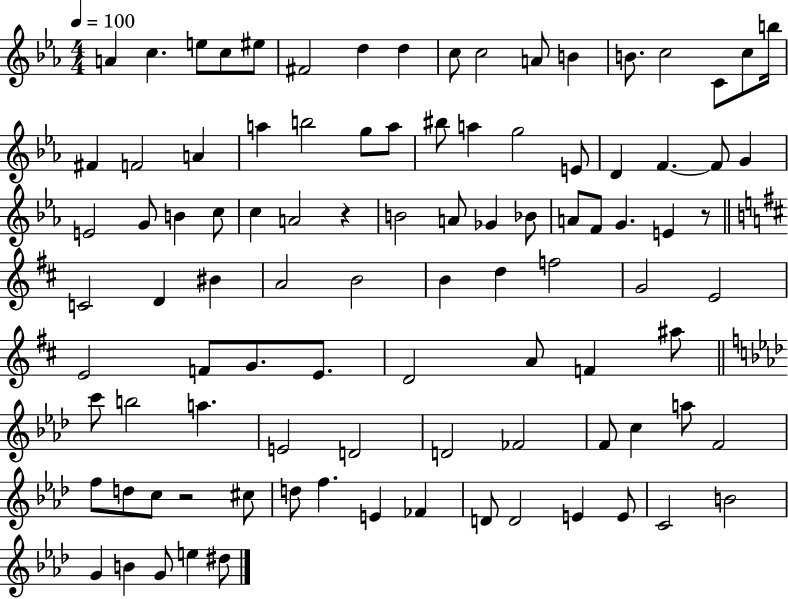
X:1
T:
M:4/4
L:1/8
Q:1/4=100
K:Eb
=A2 c3 =e c ^e | ^F4 d2 d2 | c c4 =A =B2 | =B3/2 c4 C c =b/2 |
^F2 =F4 =A2 | =a2 =b4 g =a | ^b =a2 g4 =E | D2 F3- F G2 |
=E4 G =B2 c | c2 =A4 z2 | =B4 =A _G2 _B | =A F G3 =E2 z ||
K:D
=C4 D2 ^B2 | A4 B4 | B2 d2 =f4 | G4 E4 |
E4 =F G3/2 E3/2 | D4 A =F2 ^a ||
K:Ab
c' =b4 =a3 | =E4 =D4 | =D4 _F4 | F c2 =a F4 |
f =d c z4 ^c | =d f3 =E2 _F2 | =D =D4 =E2 =E | C4 =B4 |
G2 =B2 G =e2 ^d |]